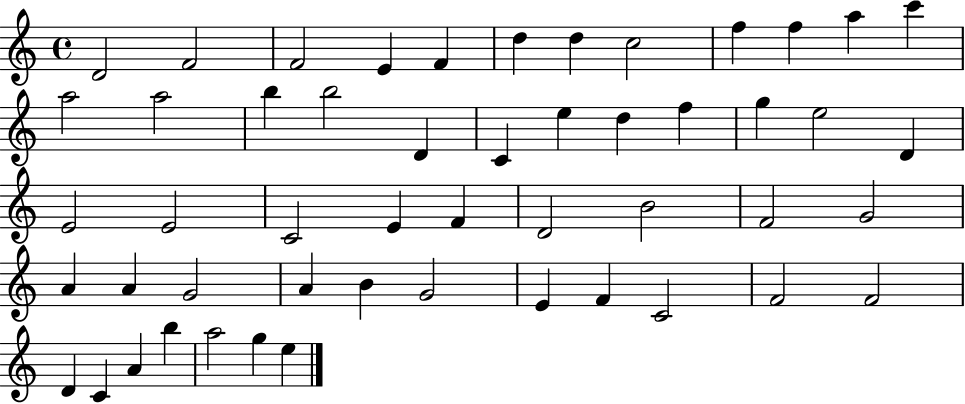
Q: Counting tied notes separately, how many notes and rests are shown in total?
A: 51